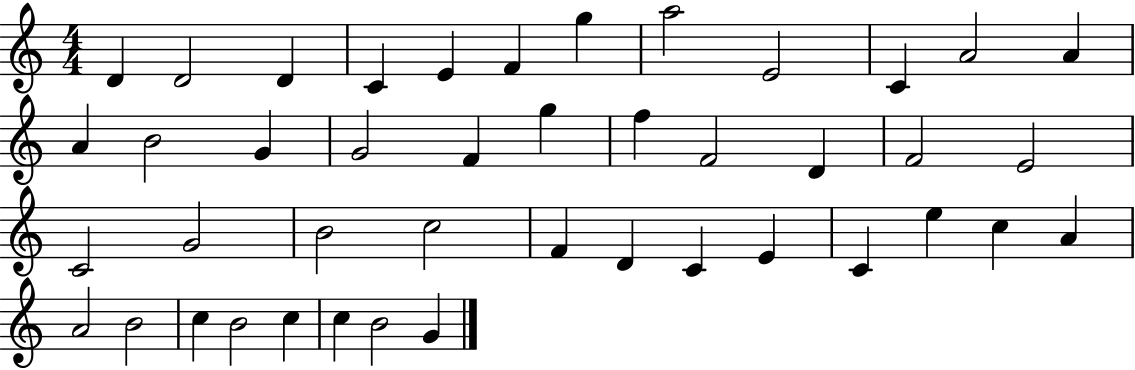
{
  \clef treble
  \numericTimeSignature
  \time 4/4
  \key c \major
  d'4 d'2 d'4 | c'4 e'4 f'4 g''4 | a''2 e'2 | c'4 a'2 a'4 | \break a'4 b'2 g'4 | g'2 f'4 g''4 | f''4 f'2 d'4 | f'2 e'2 | \break c'2 g'2 | b'2 c''2 | f'4 d'4 c'4 e'4 | c'4 e''4 c''4 a'4 | \break a'2 b'2 | c''4 b'2 c''4 | c''4 b'2 g'4 | \bar "|."
}